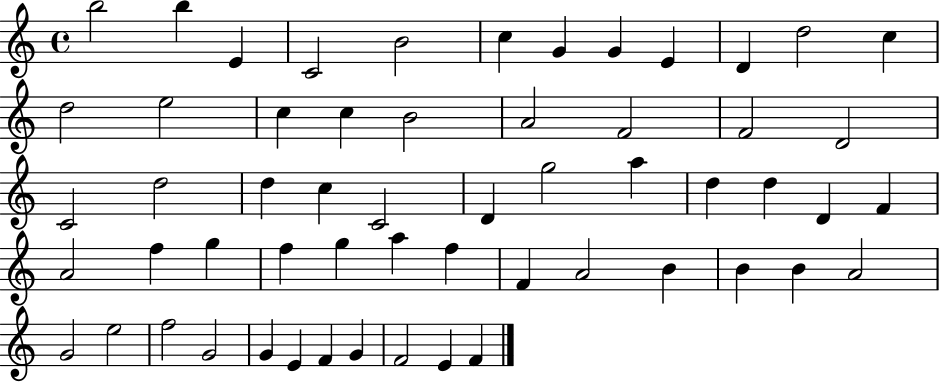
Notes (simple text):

B5/h B5/q E4/q C4/h B4/h C5/q G4/q G4/q E4/q D4/q D5/h C5/q D5/h E5/h C5/q C5/q B4/h A4/h F4/h F4/h D4/h C4/h D5/h D5/q C5/q C4/h D4/q G5/h A5/q D5/q D5/q D4/q F4/q A4/h F5/q G5/q F5/q G5/q A5/q F5/q F4/q A4/h B4/q B4/q B4/q A4/h G4/h E5/h F5/h G4/h G4/q E4/q F4/q G4/q F4/h E4/q F4/q